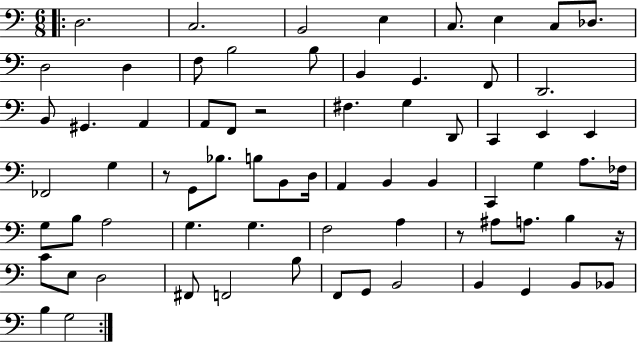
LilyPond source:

{
  \clef bass
  \numericTimeSignature
  \time 6/8
  \key c \major
  \repeat volta 2 { \bar ".|:" d2. | c2. | b,2 e4 | c8. e4 c8 des8. | \break d2 d4 | f8 b2 b8 | b,4 g,4. f,8 | d,2. | \break b,8 gis,4. a,4 | a,8 f,8 r2 | fis4. g4 d,8 | c,4 e,4 e,4 | \break fes,2 g4 | r8 g,8 bes8. b8 b,8 d16 | a,4 b,4 b,4 | c,4 g4 a8. fes16 | \break g8 b8 a2 | g4. g4. | f2 a4 | r8 ais8 a8. b4 r16 | \break c'8 e8 d2 | fis,8 f,2 b8 | f,8 g,8 b,2 | b,4 g,4 b,8 bes,8 | \break b4 g2 | }
}